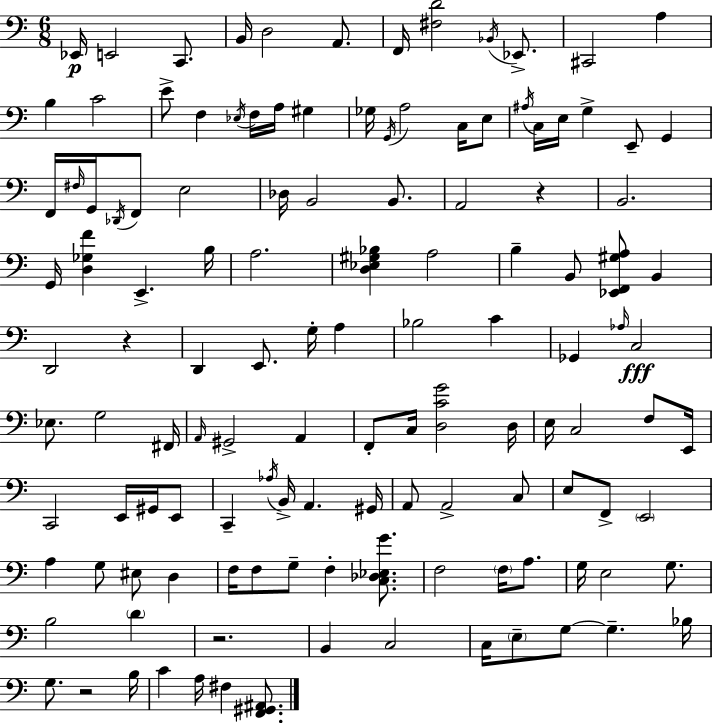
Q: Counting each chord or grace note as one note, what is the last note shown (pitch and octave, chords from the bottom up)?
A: [F2,G#2,A#2]